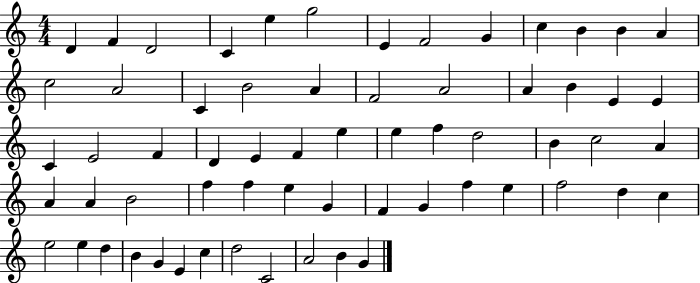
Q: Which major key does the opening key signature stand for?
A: C major